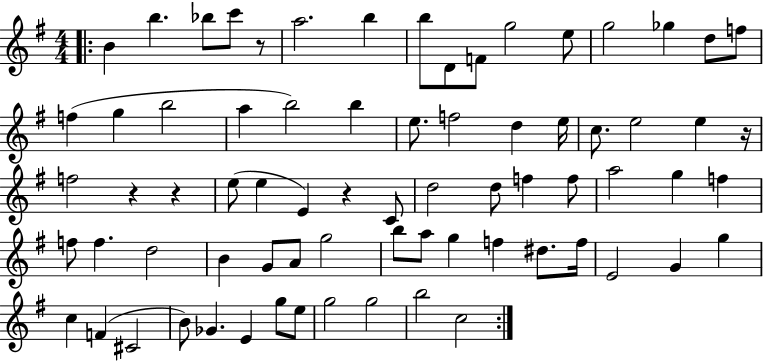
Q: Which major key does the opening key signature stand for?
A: G major